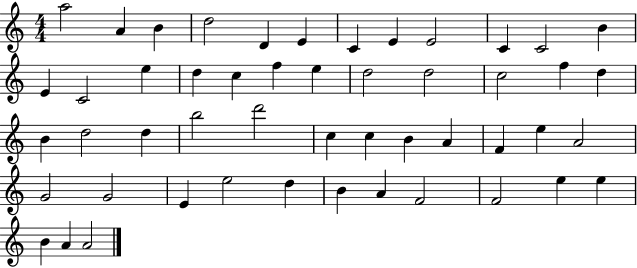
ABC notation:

X:1
T:
M:4/4
L:1/8
K:C
a4 A2 B2 | d4 D2 E2 | C2 E2 E4 | C2 C4 B2 |
E2 C4 e2 | d2 c2 f2 e2 | d4 d4 | c4 f2 d2 |
B2 d4 d2 | b4 d'4 | c2 c2 B2 A2 | F2 e2 A4 |
G4 G4 | E2 e4 d2 | B2 A2 F4 | F4 e2 e2 |
B2 A2 A4 |]